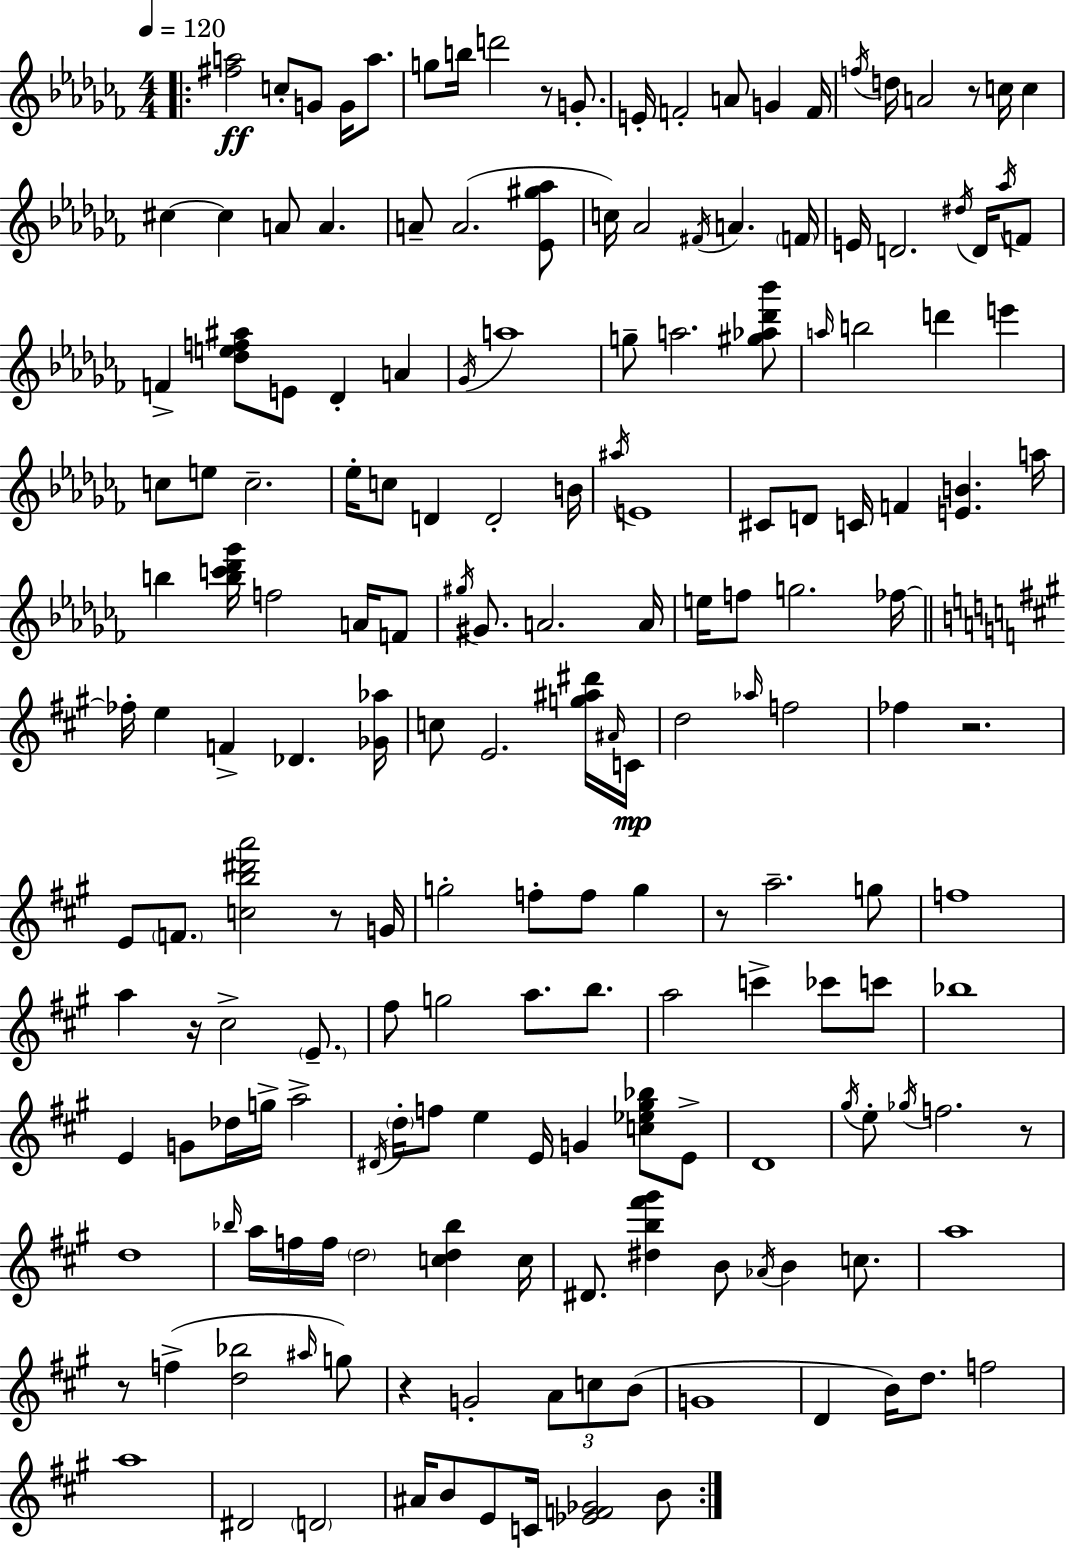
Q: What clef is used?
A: treble